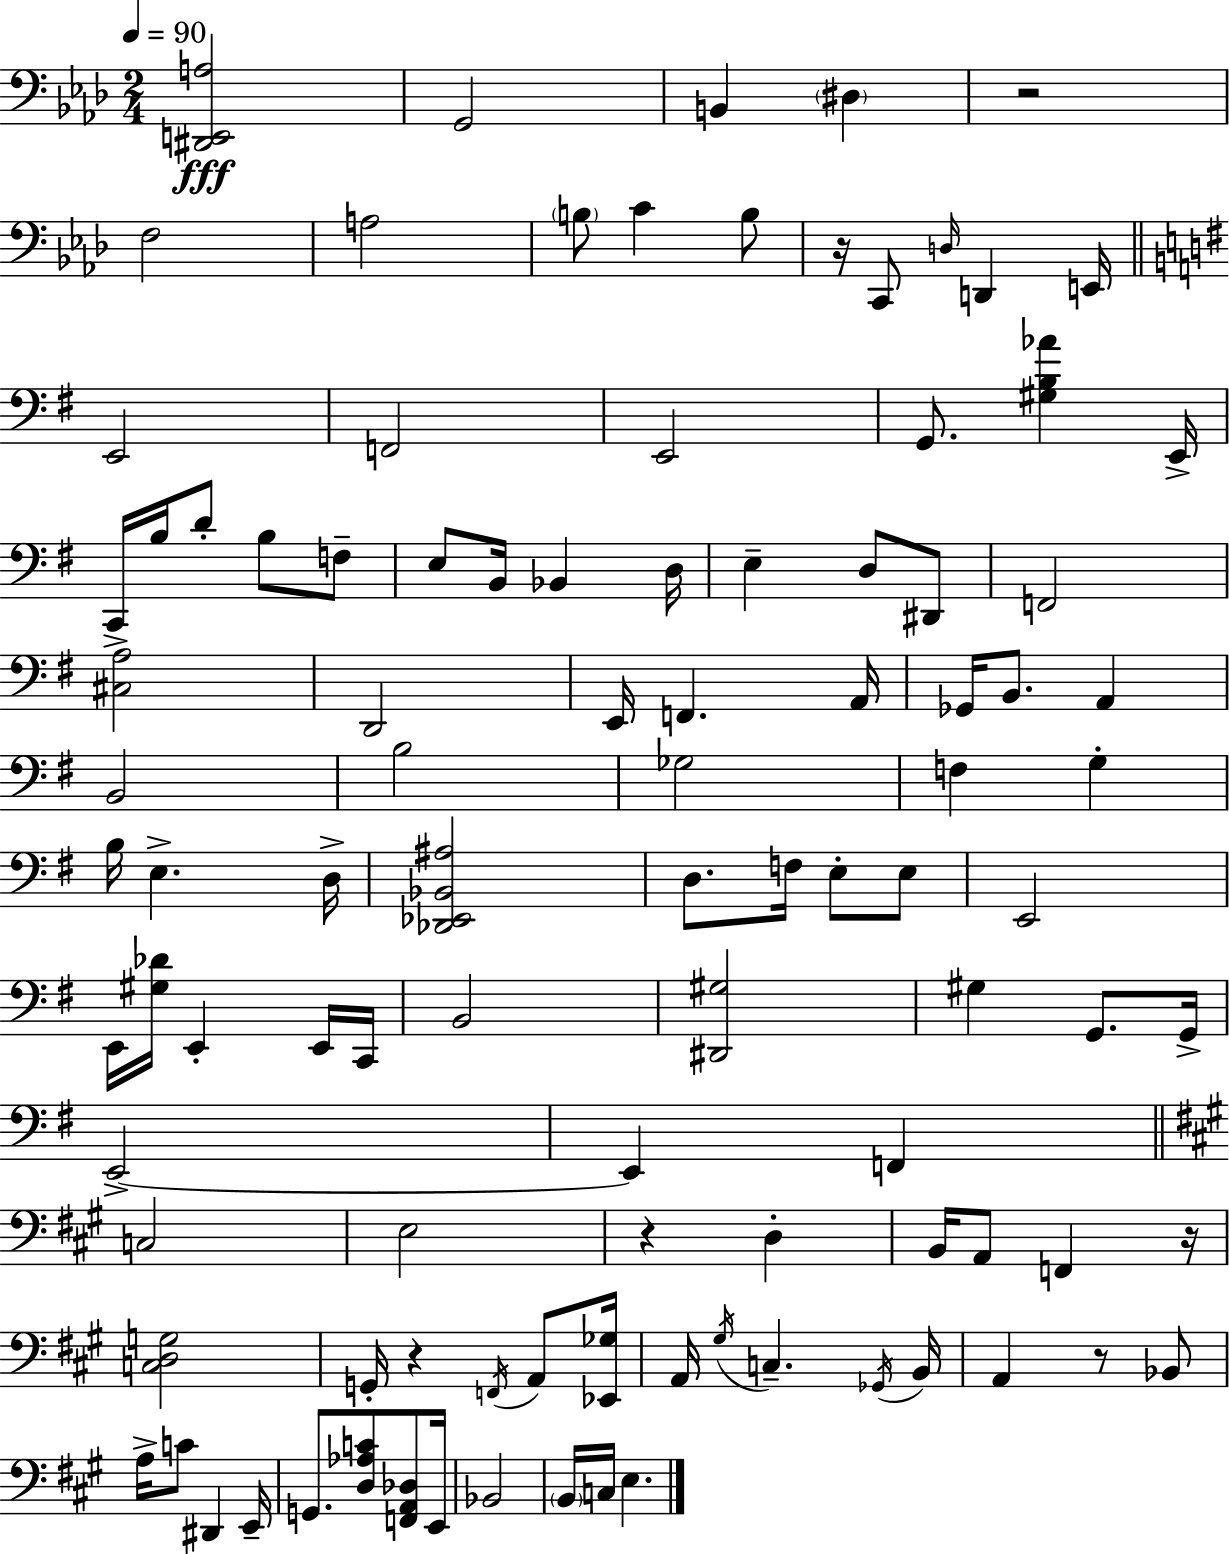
{
  \clef bass
  \numericTimeSignature
  \time 2/4
  \key f \minor
  \tempo 4 = 90
  <dis, e, a>2\fff | g,2 | b,4 \parenthesize dis4 | r2 | \break f2 | a2 | \parenthesize b8 c'4 b8 | r16 c,8 \grace { d16 } d,4 e,16 | \break \bar "||" \break \key g \major e,2 | f,2 | e,2 | g,8. <gis b aes'>4 e,16-> | \break c,16-> b16 d'8-. b8 f8-- | e8 b,16 bes,4 d16 | e4-- d8 dis,8 | f,2 | \break <cis a>2 | d,2 | e,16 f,4. a,16 | ges,16 b,8. a,4 | \break b,2 | b2 | ges2 | f4 g4-. | \break b16 e4.-> d16-> | <des, ees, bes, ais>2 | d8. f16 e8-. e8 | e,2 | \break e,16 <gis des'>16 e,4-. e,16 c,16 | b,2 | <dis, gis>2 | gis4 g,8. g,16-> | \break e,2->~ | e,4 f,4 | \bar "||" \break \key a \major c2 | e2 | r4 d4-. | b,16 a,8 f,4 r16 | \break <c d g>2 | g,16-. r4 \acciaccatura { f,16 } a,8 <ees, ges>16 | a,16 \acciaccatura { gis16 } c4.-- \acciaccatura { ges,16 } b,16 | a,4 r8 bes,8 | \break a16-> c'8 dis,4 e,16-- | g,8. <d aes c'>8 <f, a, des>8 e,16 | bes,2 | \parenthesize b,16 c16 e4. | \break \bar "|."
}